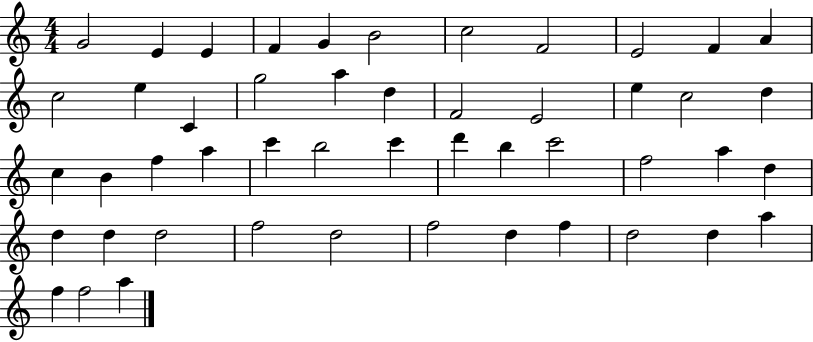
G4/h E4/q E4/q F4/q G4/q B4/h C5/h F4/h E4/h F4/q A4/q C5/h E5/q C4/q G5/h A5/q D5/q F4/h E4/h E5/q C5/h D5/q C5/q B4/q F5/q A5/q C6/q B5/h C6/q D6/q B5/q C6/h F5/h A5/q D5/q D5/q D5/q D5/h F5/h D5/h F5/h D5/q F5/q D5/h D5/q A5/q F5/q F5/h A5/q